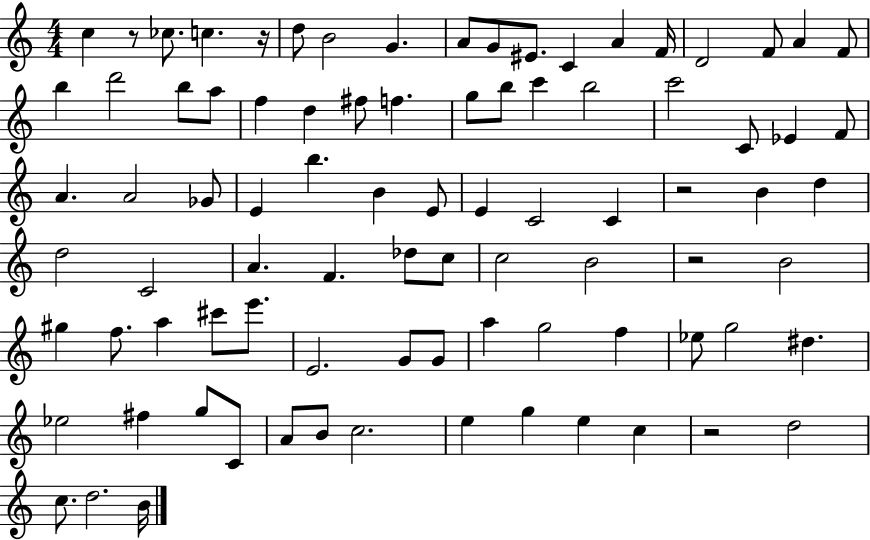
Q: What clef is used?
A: treble